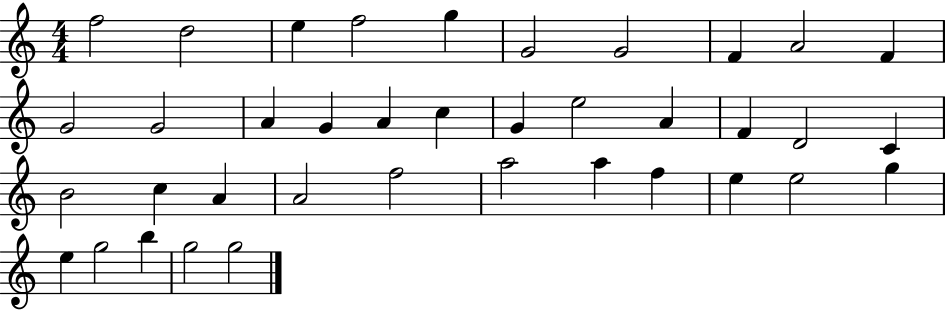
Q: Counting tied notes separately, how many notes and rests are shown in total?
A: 38